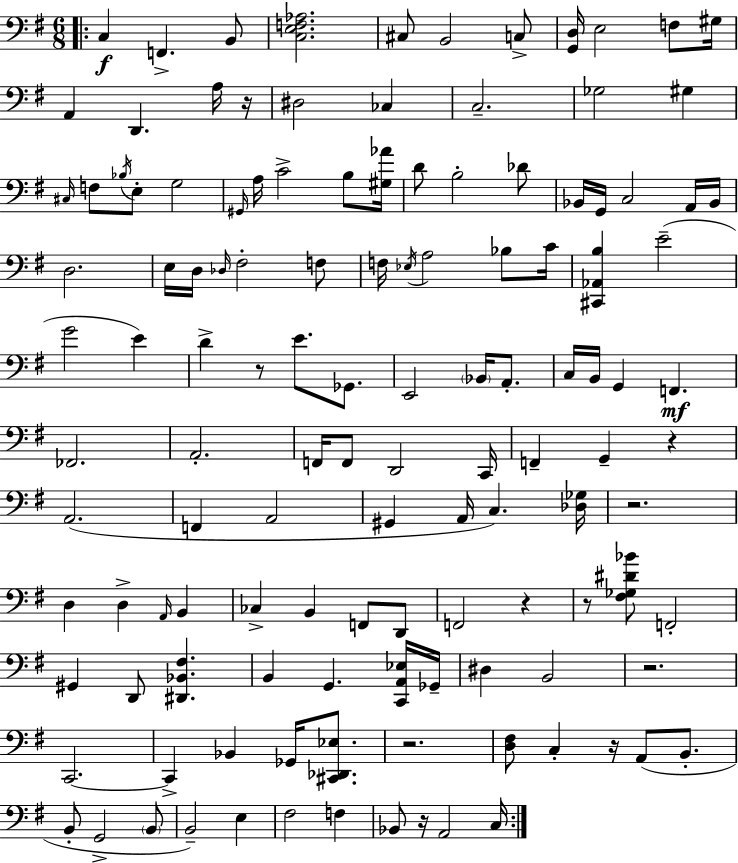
C3/q F2/q. B2/e [C3,E3,F3,Ab3]/h. C#3/e B2/h C3/e [G2,D3]/s E3/h F3/e G#3/s A2/q D2/q. A3/s R/s D#3/h Cb3/q C3/h. Gb3/h G#3/q {C#3/s} F3/e {Bb3/s} E3/e G3/h {G#2/s} A3/s C4/h B3/e [G#3,Ab4]/s D4/e B3/h Db4/e Bb2/s G2/s C3/h A2/s Bb2/s D3/h. E3/s D3/s {Db3/s} F#3/h F3/e F3/s {Eb3/s} A3/h Bb3/e C4/s [C#2,Ab2,B3]/q E4/h G4/h E4/q D4/q R/e E4/e. Gb2/e. E2/h Bb2/s A2/e. C3/s B2/s G2/q F2/q. Fb2/h. A2/h. F2/s F2/e D2/h C2/s F2/q G2/q R/q A2/h. F2/q A2/h G#2/q A2/s C3/q. [Db3,Gb3]/s R/h. D3/q D3/q {A2/s} B2/q Cb3/q B2/q F2/e D2/e F2/h R/q R/e [F#3,Gb3,D#4,Bb4]/e F2/h G#2/q D2/e [D#2,Bb2,F#3]/q. B2/q G2/q. [C2,A2,Eb3]/s Gb2/s D#3/q B2/h R/h. C2/h. C2/q Bb2/q Gb2/s [C#2,Db2,Eb3]/e. R/h. [D3,F#3]/e C3/q R/s A2/e B2/e. B2/e G2/h B2/e B2/h E3/q F#3/h F3/q Bb2/e R/s A2/h C3/s